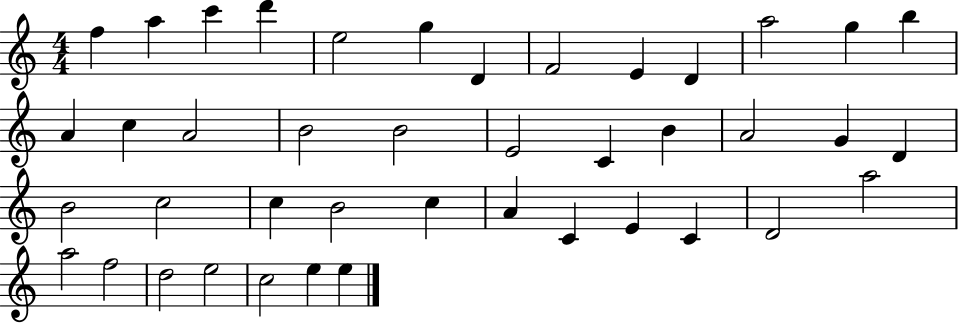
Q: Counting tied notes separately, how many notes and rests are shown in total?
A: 42